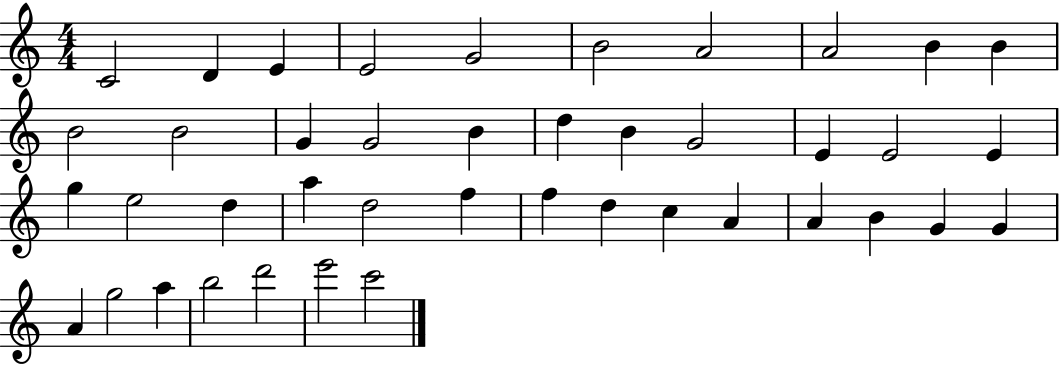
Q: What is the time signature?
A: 4/4